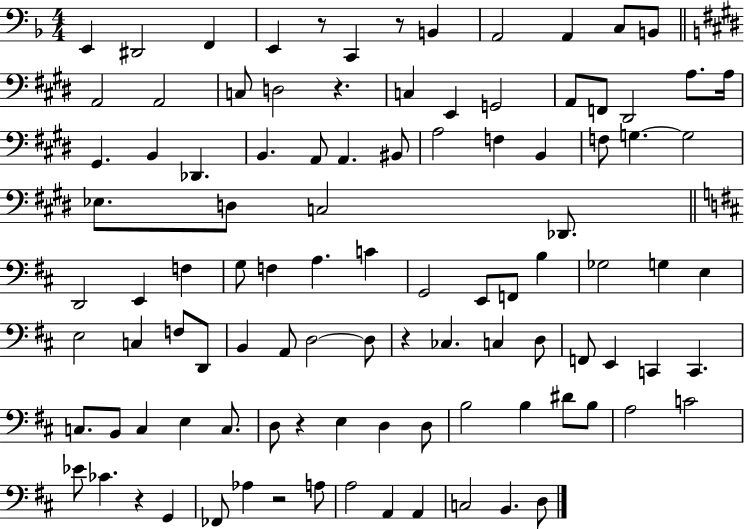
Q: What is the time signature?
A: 4/4